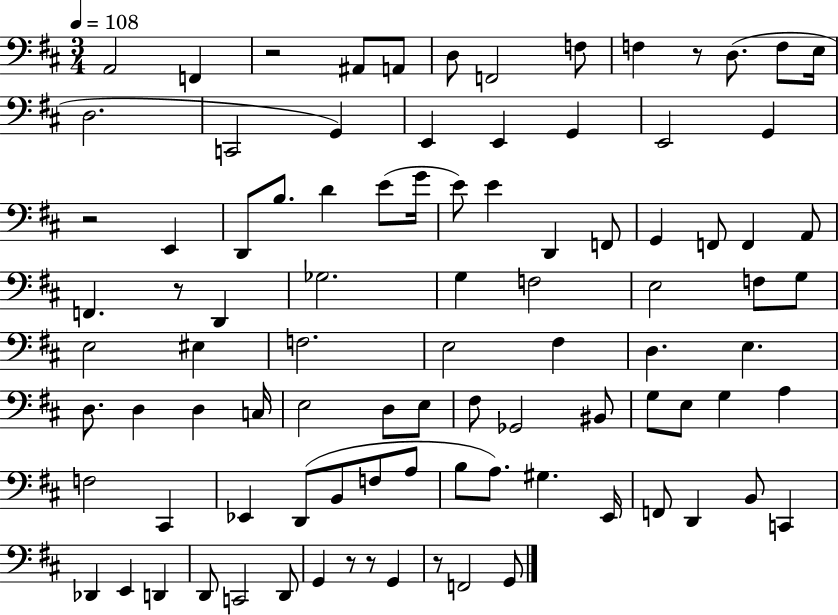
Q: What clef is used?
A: bass